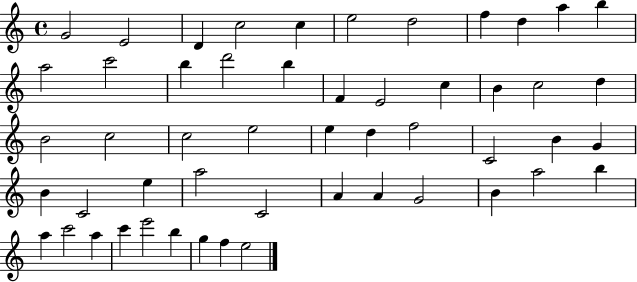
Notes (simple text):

G4/h E4/h D4/q C5/h C5/q E5/h D5/h F5/q D5/q A5/q B5/q A5/h C6/h B5/q D6/h B5/q F4/q E4/h C5/q B4/q C5/h D5/q B4/h C5/h C5/h E5/h E5/q D5/q F5/h C4/h B4/q G4/q B4/q C4/h E5/q A5/h C4/h A4/q A4/q G4/h B4/q A5/h B5/q A5/q C6/h A5/q C6/q E6/h B5/q G5/q F5/q E5/h